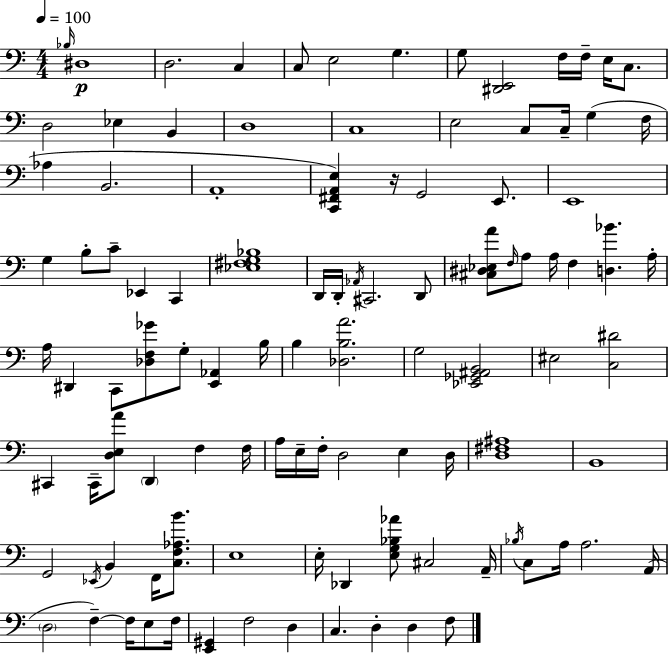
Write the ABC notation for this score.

X:1
T:
M:4/4
L:1/8
Q:1/4=100
K:C clef=bass
{_B,/2} !p!^D,8 | D,6 C,2 | C, E,4 G,3 | G, [^D,,E,,]4 F,/2 !tenuto!F,/2 E,/2 C,3/2 |
D,4 _E,2 B,,2 | D,8 | C,8 | E,4 C, !tenuto!C,/2 (G,2 F,/2 |
_A,2 B,,6 | .A,,8 | [C,,^F,,A,,E,]2) z/2 G,,4 E,,3/2 | E,,8 |
G,2 .B, !tenuto!C _E,,2 C,,2 | [_E,^F,G,_B,]8 | D,,/2 .D,,/2 {/_A,,/2} ^C,,6 D,, | [^C,^D,_E,A] {F,/2} A, A,/2 F,2 [=D,_B]3 .A,/2 |
A,/2 ^D,,2 C,, [_D,F,_G] .=G, [E,,_A,,]2 B,/2 | B,2 [_D,B,A]6 | G,4 [_E,,_G,,^A,,B,,]4 | ^E,4 [C,^D]4 |
^C,,2 !tenuto!^C,,/2 [D,E,A] D,,2 F,2 F,/2 | A,/2 !tenuto!E,/2 .F,/2 D,4 E,2 D,/2 | [D,^F,^A,]8 | B,,8 |
G,,4 {/_E,,/2} B,,2 F,,/2 [C,F,_A,B]3/2 | E,8 | .E,/2 _D,,2 [E,G,_B,_A] ^C,4 !tenuto!=A,,/2 | {/_B,/2} C, A,/2 A,6 (A,,/2 |
D,4 !tenuto!F,2-) F,/2 E, F,/2 | [E,,^G,,]2 F,4 D,2 | C,3 .D,2 D,2 F, |]